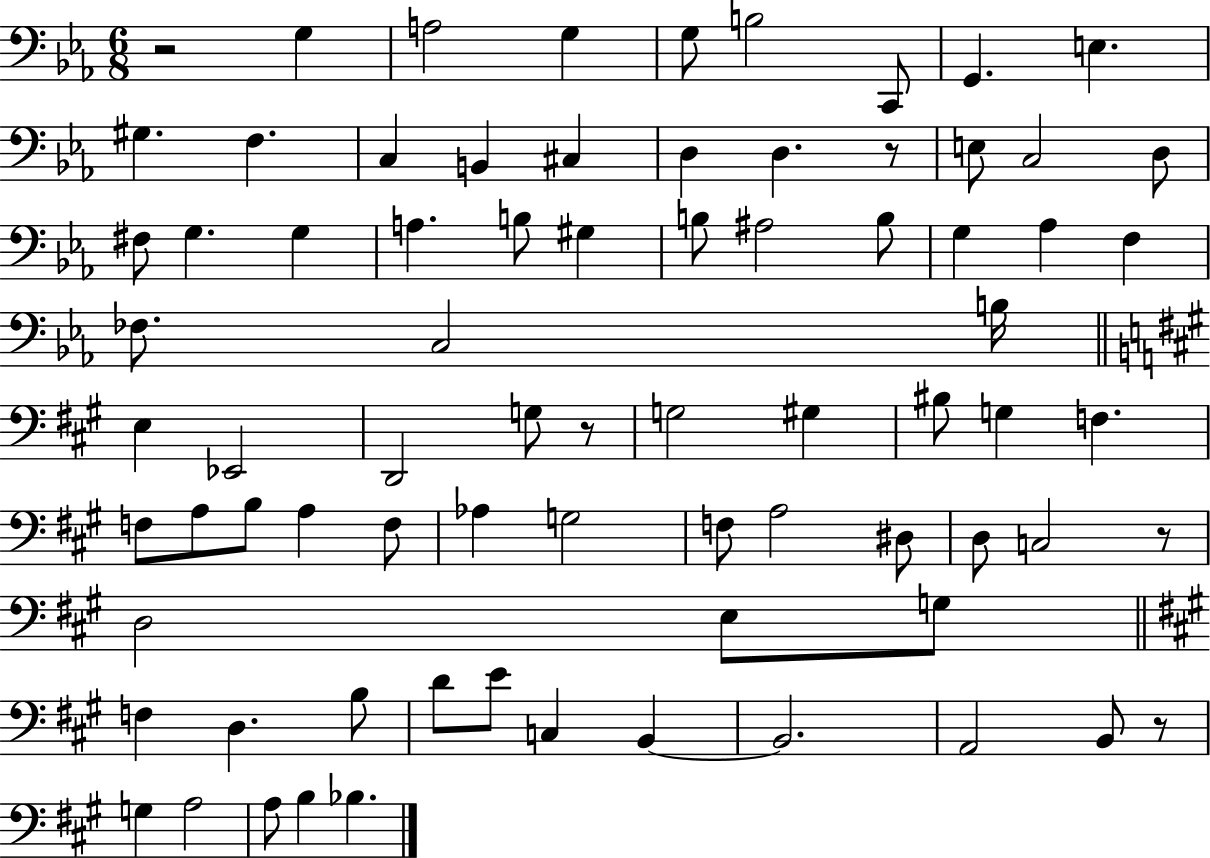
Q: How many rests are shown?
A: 5